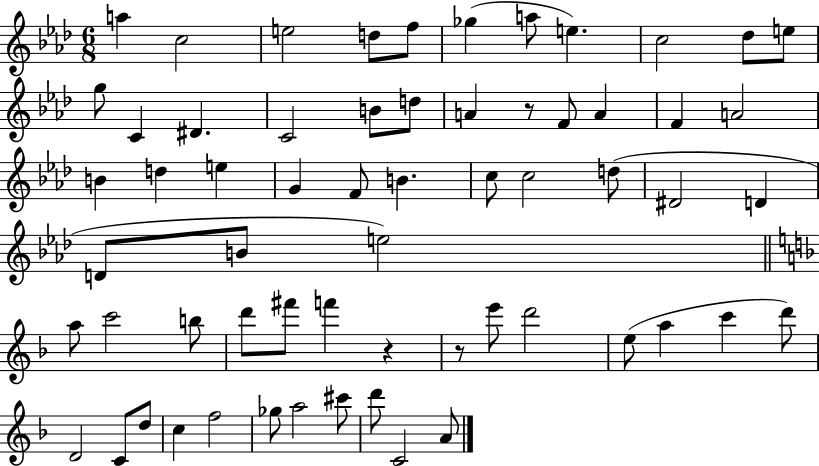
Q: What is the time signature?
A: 6/8